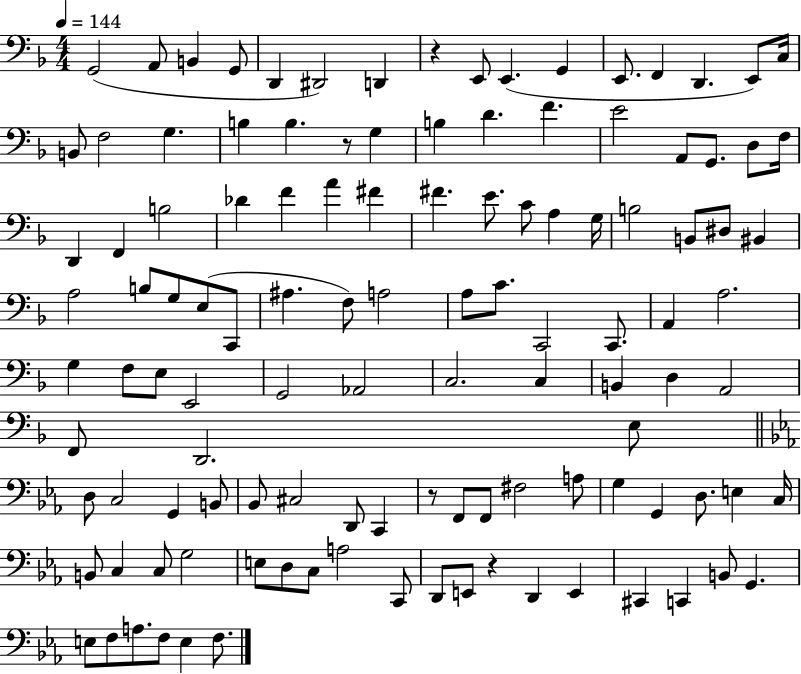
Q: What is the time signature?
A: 4/4